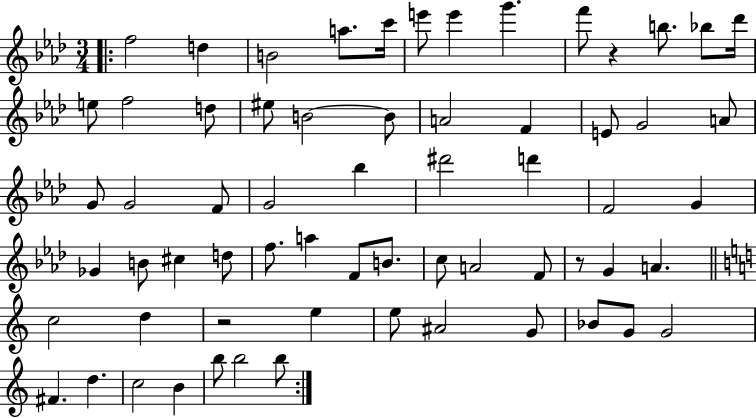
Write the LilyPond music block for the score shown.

{
  \clef treble
  \numericTimeSignature
  \time 3/4
  \key aes \major
  \repeat volta 2 { \bar ".|:" f''2 d''4 | b'2 a''8. c'''16 | e'''8 e'''4 g'''4. | f'''8 r4 b''8. bes''8 des'''16 | \break e''8 f''2 d''8 | eis''8 b'2~ b'8 | a'2 f'4 | e'8 g'2 a'8 | \break g'8 g'2 f'8 | g'2 bes''4 | dis'''2 d'''4 | f'2 g'4 | \break ges'4 b'8 cis''4 d''8 | f''8. a''4 f'8 b'8. | c''8 a'2 f'8 | r8 g'4 a'4. | \break \bar "||" \break \key c \major c''2 d''4 | r2 e''4 | e''8 ais'2 g'8 | bes'8 g'8 g'2 | \break fis'4. d''4. | c''2 b'4 | b''8 b''2 b''8 | }
}